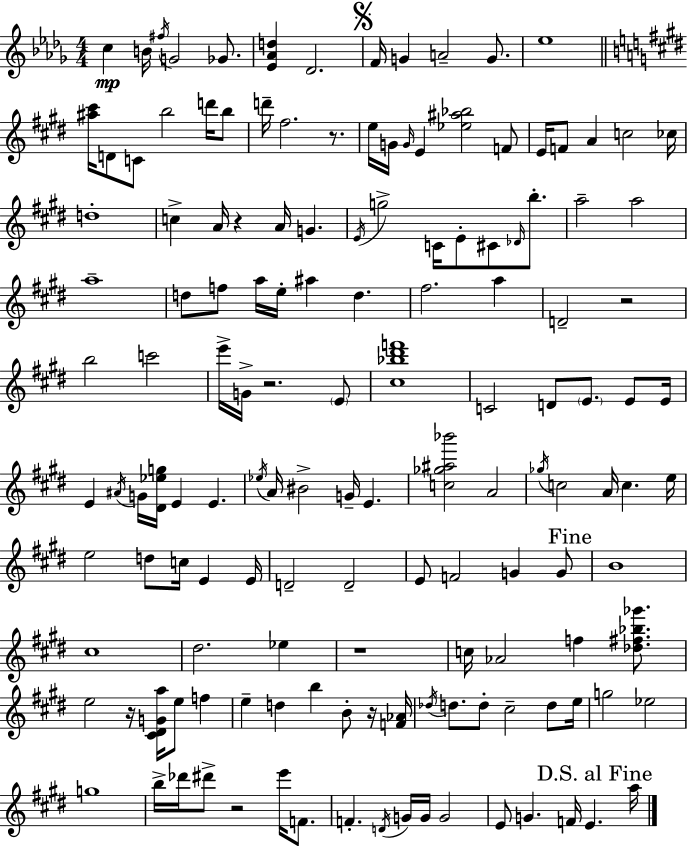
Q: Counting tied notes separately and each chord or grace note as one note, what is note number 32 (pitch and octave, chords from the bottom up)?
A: D5